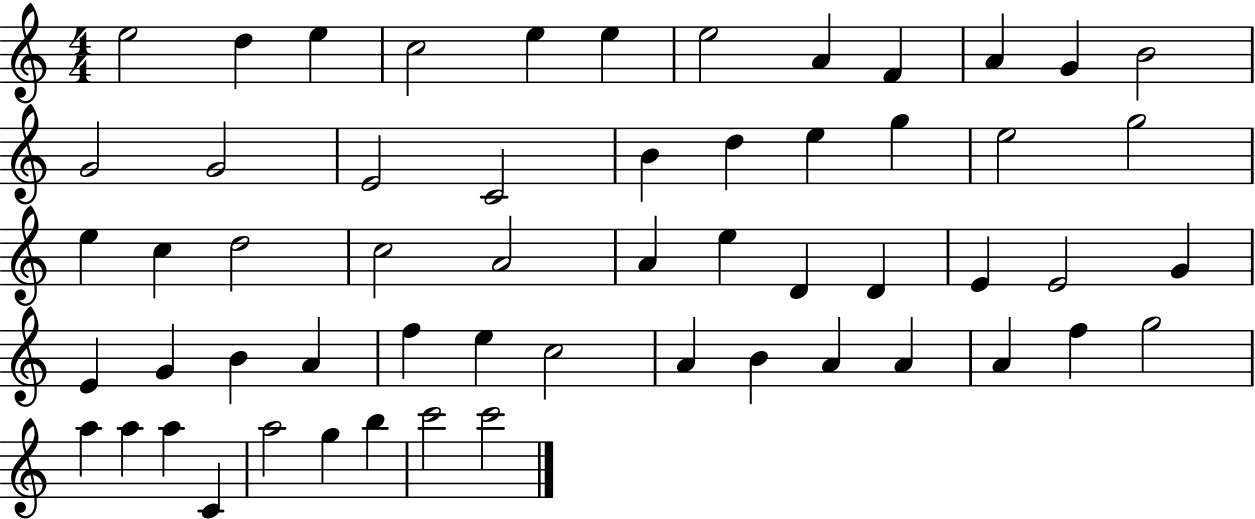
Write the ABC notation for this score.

X:1
T:
M:4/4
L:1/8
K:C
e4 d2 e2 | c4 e2 e2 | e4 A2 F2 | A2 G2 B4 |
G4 G4 | E4 C4 | B2 d2 e2 g2 | e4 g4 |
e2 c2 d4 | c4 A4 | A2 e2 D2 D2 | E2 E4 G2 |
E2 G2 B2 A2 | f2 e2 c4 | A2 B2 A2 A2 | A2 f2 g4 |
a2 a2 a2 C2 | a4 g2 b2 | c'4 c'4 |]